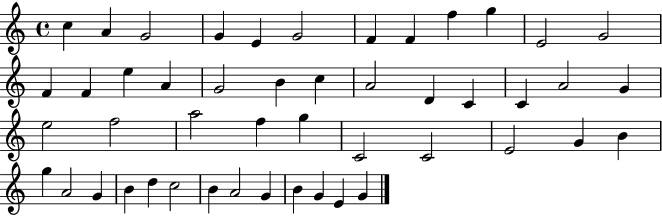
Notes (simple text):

C5/q A4/q G4/h G4/q E4/q G4/h F4/q F4/q F5/q G5/q E4/h G4/h F4/q F4/q E5/q A4/q G4/h B4/q C5/q A4/h D4/q C4/q C4/q A4/h G4/q E5/h F5/h A5/h F5/q G5/q C4/h C4/h E4/h G4/q B4/q G5/q A4/h G4/q B4/q D5/q C5/h B4/q A4/h G4/q B4/q G4/q E4/q G4/q